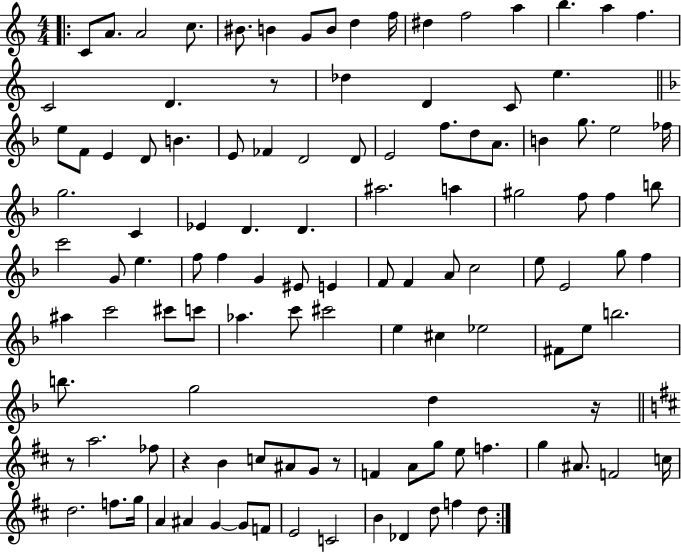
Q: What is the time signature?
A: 4/4